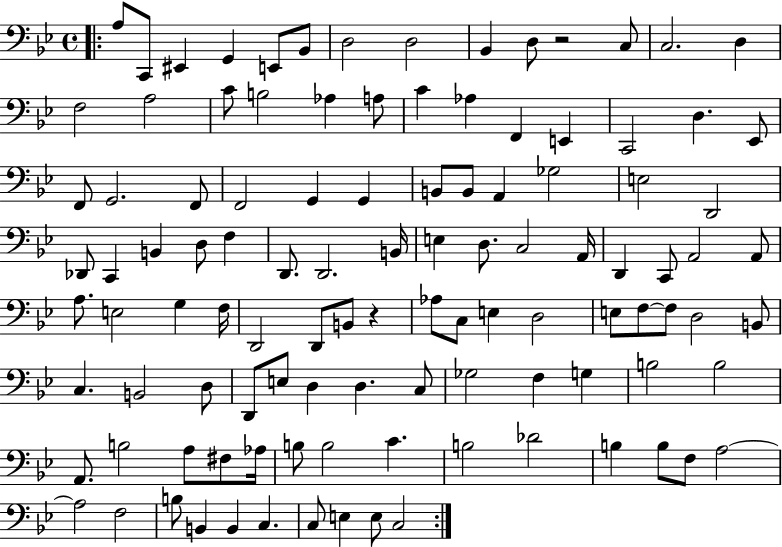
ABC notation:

X:1
T:
M:C
L:1/8
K:Bb clef=bass
|: A, C,, ^E,,2 G,,2 =E,, B,, | D,4 D,4 | B,,2 D, z4 C, | C,6 D,2 |
F,4 A,4 | C =B,4 _A,2 =A, | C2 _A,2 F,,2 =E,,2 | C,,4 D,3 E,, |
F,, G,,6 F,, | F,,4 G,,2 G,,2 | =B,, =B,, A,,2 _G,4 | =E,4 D,,4 |
_D,, C,,2 =B,,2 =D, F,2 | D,,3/2 D,,6 =B,,/2 | =E,2 D,3/2 C,4 A,,/2 | D,,2 C,, A,,4 A,, |
A,3/2 =E,4 G,2 F,/2 | D,,4 D,, =B,, z2 | _A, C, =E,2 D,4 | =E, F,- F, D,4 =B,, |
C,3 =B,,4 D, | D,, =E, D,2 D,3 C, | _G,4 F,2 =G,2 | =B,4 =B,4 |
A,,3/2 =B,4 A, ^F, _A,/2 | =B, =B,4 C3 | =B,4 _D4 | =B,2 =B, F, A,4- |
A,4 F,4 | =B, =B,,2 =B,,2 C,3 | C, =E,2 =E, C,4 :|